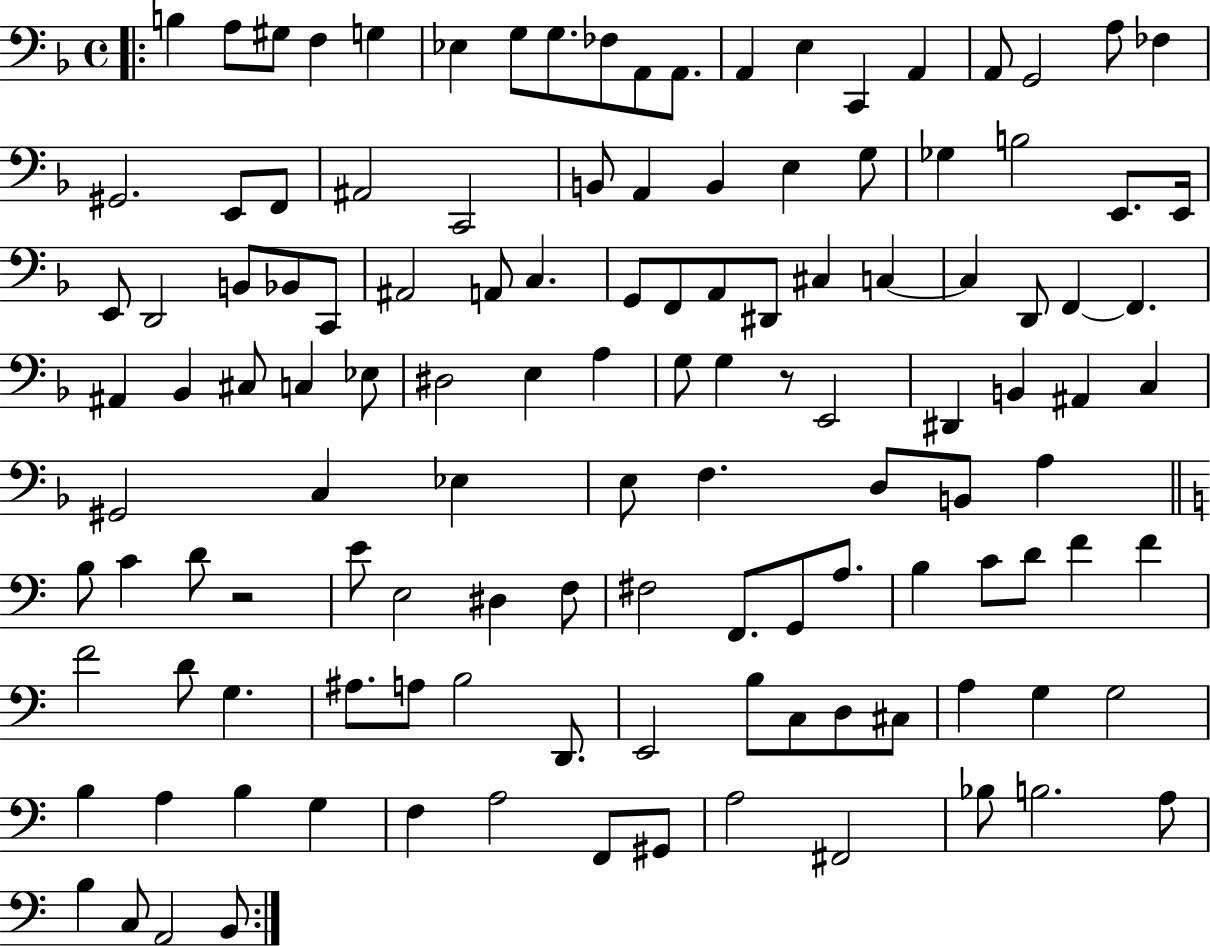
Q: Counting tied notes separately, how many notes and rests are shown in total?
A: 124